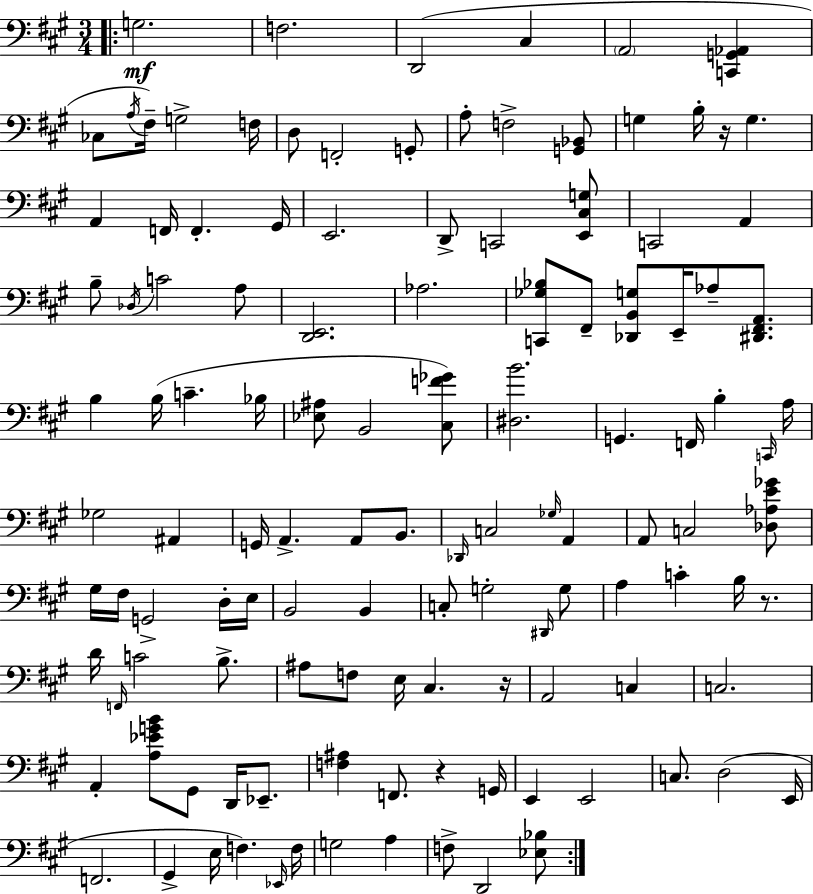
G3/h. F3/h. D2/h C#3/q A2/h [C2,G2,Ab2]/q Cb3/e {A3/s} F#3/s G3/h F3/s D3/e F2/h G2/e A3/e F3/h [G2,Bb2]/e G3/q B3/s R/s G3/q. A2/q F2/s F2/q. G#2/s E2/h. D2/e C2/h [E2,C#3,G3]/e C2/h A2/q B3/e {Db3/s} C4/h A3/e [D2,E2]/h. Ab3/h. [C2,Gb3,Bb3]/e F#2/e [Db2,B2,G3]/e E2/s Ab3/e [D#2,F#2,A2]/e. B3/q B3/s C4/q. Bb3/s [Eb3,A#3]/e B2/h [C#3,F4,Gb4]/e [D#3,B4]/h. G2/q. F2/s B3/q {C2/s} A3/s Gb3/h A#2/q G2/s A2/q. A2/e B2/e. {Db2/s} C3/h {Gb3/s} A2/q A2/e C3/h [Db3,Ab3,E4,Gb4]/e G#3/s F#3/s G2/h D3/s E3/s B2/h B2/q C3/e G3/h {D#2/s} G3/e A3/q C4/q B3/s R/e. D4/s {F2/s} C4/h B3/e. A#3/e F3/e E3/s C#3/q. R/s A2/h C3/q C3/h. A2/q [A3,Eb4,G4,B4]/e G#2/e D2/s Eb2/e. [F3,A#3]/q F2/e. R/q G2/s E2/q E2/h C3/e. D3/h E2/s F2/h. G#2/q E3/s F3/q. {Eb2/s} F3/s G3/h A3/q F3/e D2/h [Eb3,Bb3]/e